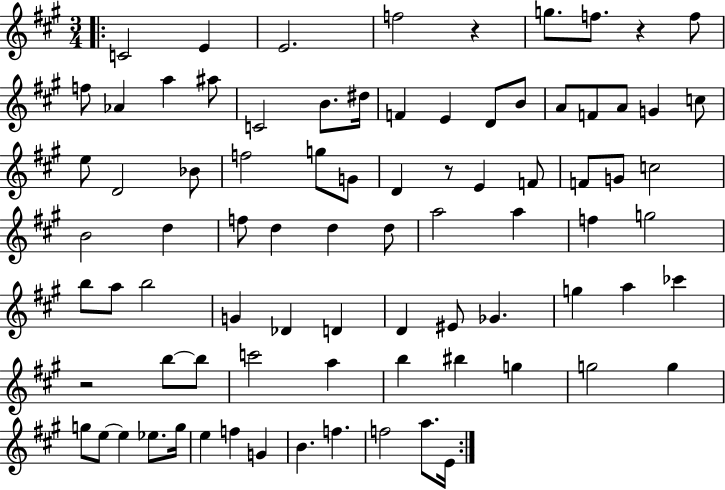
X:1
T:
M:3/4
L:1/8
K:A
|: =C4 E2 | E6 | =f4 z2 | =g3/2 =f3/2 z2 =f |
=f _A2 =a2 ^a | =C4 B3/2 ^d/2 | =F2 E2 D B | A =F A =G2 =c |
e D4 _B | =f4 =g =G | D2 z E2 =F | =F =G =c4 |
B4 d2 | =f d2 d2 d | a4 a2 | =f2 =g4 |
b a b4 | =G2 _D2 =D2 | D2 ^E _G3 | =g2 a2 _c'2 |
z4 b- b | =c'4 a2 | b2 ^b2 =g2 | =g4 =g2 |
=g e- e2 _e3/2 =g/2 | e2 =f2 =G2 | B3 =f3 | =f4 a3/2 E/2 :|